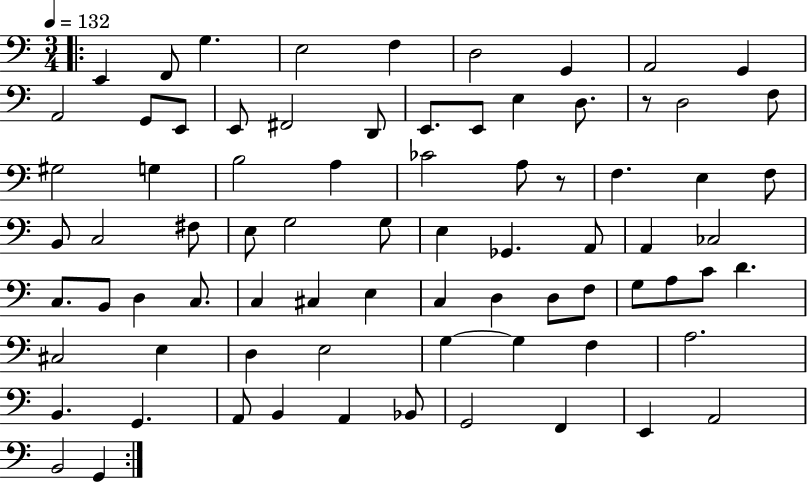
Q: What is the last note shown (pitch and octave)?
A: G2